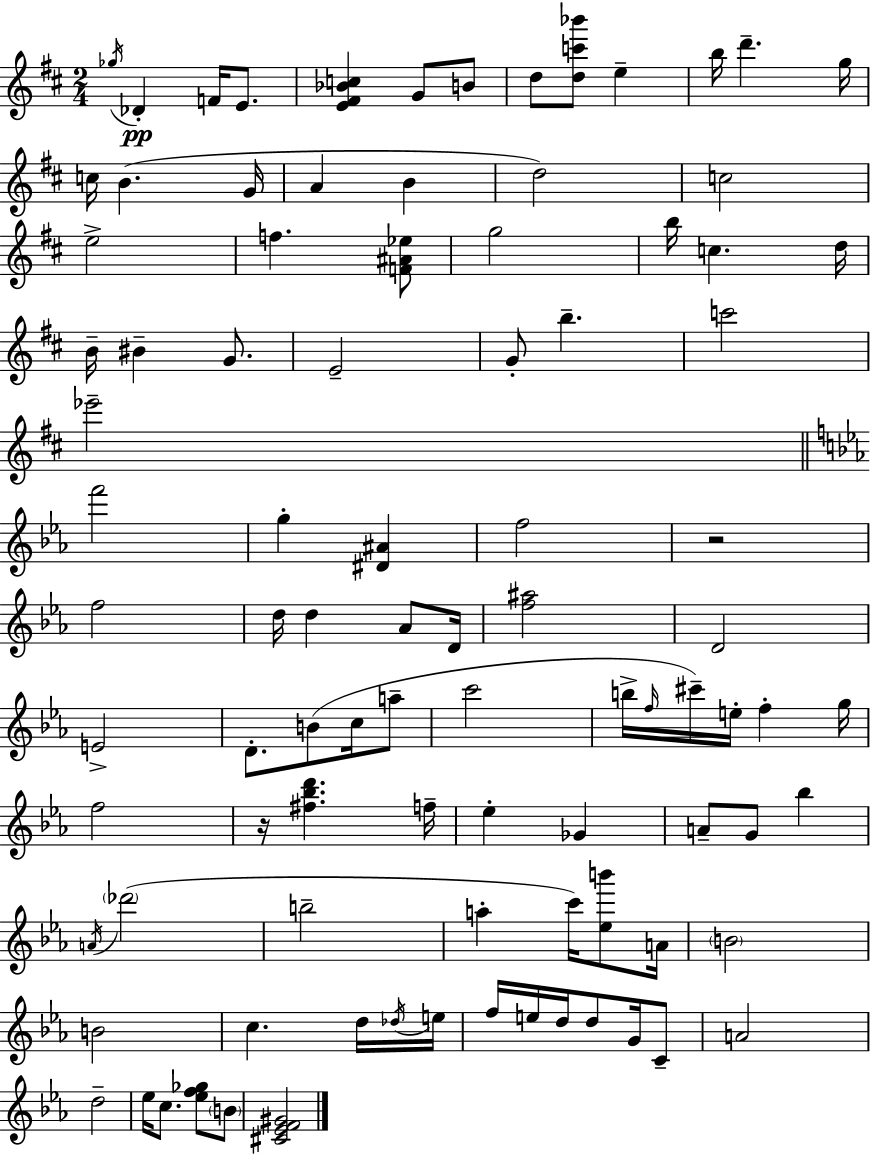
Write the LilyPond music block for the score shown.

{
  \clef treble
  \numericTimeSignature
  \time 2/4
  \key d \major
  \acciaccatura { ges''16 }\pp des'4-. f'16 e'8. | <e' fis' bes' c''>4 g'8 b'8 | d''8 <d'' c''' bes'''>8 e''4-- | b''16 d'''4.-- g''16 | \break c''16 b'4.( g'16 | a'4 b'4 | d''2) | c''2 | \break e''2-> | f''4. <f' ais' ees''>8 | g''2 | b''16 c''4. d''16 | \break b'16-- bis'4-- g'8. | e'2-- | g'8-. b''4.-- | c'''2 | \break ees'''2-- | \bar "||" \break \key ees \major f'''2 | g''4-. <dis' ais'>4 | f''2 | r2 | \break f''2 | d''16 d''4 aes'8 d'16 | <f'' ais''>2 | d'2 | \break e'2-> | d'8.-. b'8( c''16 a''8-- | c'''2 | b''16-> \grace { f''16 }) cis'''16-- e''16-. f''4-. g''16 | \break f''2 | r16 <fis'' bes'' d'''>4. f''16-- | ees''4-. ges'4 | a'8-- g'8 bes''4 | \break \acciaccatura { a'16 } \parenthesize des'''2( | b''2-- | a''4-. c'''16) <ees'' b'''>8 a'16 | \parenthesize b'2 | \break b'2 | c''4. d''16 \acciaccatura { des''16 } e''16 | f''16 e''16 d''16 d''8 g'16 c'8-- | a'2 | \break d''2-- | ees''16 c''8. <ees'' f'' ges''>8 \parenthesize b'8 | <cis' ees' f' gis'>2 | \bar "|."
}